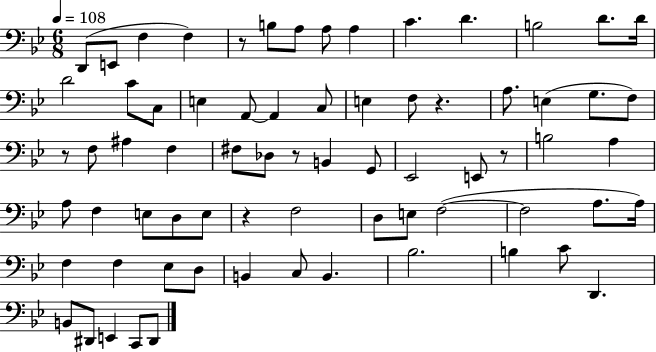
X:1
T:
M:6/8
L:1/8
Q:1/4=108
K:Bb clef=bass
(D,, =E,, F,2 F,2) | z =B, A, A, A,2 | C3 D3 | =B,4 D3/2 D/2 |
D4 C C, | =E,2 A,,- A,,2 C, | =E,2 F, z3 | A,3/2 (=E,2 G,3/2 F,) |
z F, ^A,2 F,2 | ^F, _D, z =B,,2 G,, | E,,4 =E,, z | =B,4 A,2 |
A, F,2 =E, D, =E, | z2 F,4 | D, =E, (F,4- | F,4 A,3/2 A,/2) |
F,2 F,2 E, D, | =B,,2 C, =B,,3 | B,6 | =B,2 C D,,3 |
=B,, ^D,, =E,,2 C,, ^D,, |]